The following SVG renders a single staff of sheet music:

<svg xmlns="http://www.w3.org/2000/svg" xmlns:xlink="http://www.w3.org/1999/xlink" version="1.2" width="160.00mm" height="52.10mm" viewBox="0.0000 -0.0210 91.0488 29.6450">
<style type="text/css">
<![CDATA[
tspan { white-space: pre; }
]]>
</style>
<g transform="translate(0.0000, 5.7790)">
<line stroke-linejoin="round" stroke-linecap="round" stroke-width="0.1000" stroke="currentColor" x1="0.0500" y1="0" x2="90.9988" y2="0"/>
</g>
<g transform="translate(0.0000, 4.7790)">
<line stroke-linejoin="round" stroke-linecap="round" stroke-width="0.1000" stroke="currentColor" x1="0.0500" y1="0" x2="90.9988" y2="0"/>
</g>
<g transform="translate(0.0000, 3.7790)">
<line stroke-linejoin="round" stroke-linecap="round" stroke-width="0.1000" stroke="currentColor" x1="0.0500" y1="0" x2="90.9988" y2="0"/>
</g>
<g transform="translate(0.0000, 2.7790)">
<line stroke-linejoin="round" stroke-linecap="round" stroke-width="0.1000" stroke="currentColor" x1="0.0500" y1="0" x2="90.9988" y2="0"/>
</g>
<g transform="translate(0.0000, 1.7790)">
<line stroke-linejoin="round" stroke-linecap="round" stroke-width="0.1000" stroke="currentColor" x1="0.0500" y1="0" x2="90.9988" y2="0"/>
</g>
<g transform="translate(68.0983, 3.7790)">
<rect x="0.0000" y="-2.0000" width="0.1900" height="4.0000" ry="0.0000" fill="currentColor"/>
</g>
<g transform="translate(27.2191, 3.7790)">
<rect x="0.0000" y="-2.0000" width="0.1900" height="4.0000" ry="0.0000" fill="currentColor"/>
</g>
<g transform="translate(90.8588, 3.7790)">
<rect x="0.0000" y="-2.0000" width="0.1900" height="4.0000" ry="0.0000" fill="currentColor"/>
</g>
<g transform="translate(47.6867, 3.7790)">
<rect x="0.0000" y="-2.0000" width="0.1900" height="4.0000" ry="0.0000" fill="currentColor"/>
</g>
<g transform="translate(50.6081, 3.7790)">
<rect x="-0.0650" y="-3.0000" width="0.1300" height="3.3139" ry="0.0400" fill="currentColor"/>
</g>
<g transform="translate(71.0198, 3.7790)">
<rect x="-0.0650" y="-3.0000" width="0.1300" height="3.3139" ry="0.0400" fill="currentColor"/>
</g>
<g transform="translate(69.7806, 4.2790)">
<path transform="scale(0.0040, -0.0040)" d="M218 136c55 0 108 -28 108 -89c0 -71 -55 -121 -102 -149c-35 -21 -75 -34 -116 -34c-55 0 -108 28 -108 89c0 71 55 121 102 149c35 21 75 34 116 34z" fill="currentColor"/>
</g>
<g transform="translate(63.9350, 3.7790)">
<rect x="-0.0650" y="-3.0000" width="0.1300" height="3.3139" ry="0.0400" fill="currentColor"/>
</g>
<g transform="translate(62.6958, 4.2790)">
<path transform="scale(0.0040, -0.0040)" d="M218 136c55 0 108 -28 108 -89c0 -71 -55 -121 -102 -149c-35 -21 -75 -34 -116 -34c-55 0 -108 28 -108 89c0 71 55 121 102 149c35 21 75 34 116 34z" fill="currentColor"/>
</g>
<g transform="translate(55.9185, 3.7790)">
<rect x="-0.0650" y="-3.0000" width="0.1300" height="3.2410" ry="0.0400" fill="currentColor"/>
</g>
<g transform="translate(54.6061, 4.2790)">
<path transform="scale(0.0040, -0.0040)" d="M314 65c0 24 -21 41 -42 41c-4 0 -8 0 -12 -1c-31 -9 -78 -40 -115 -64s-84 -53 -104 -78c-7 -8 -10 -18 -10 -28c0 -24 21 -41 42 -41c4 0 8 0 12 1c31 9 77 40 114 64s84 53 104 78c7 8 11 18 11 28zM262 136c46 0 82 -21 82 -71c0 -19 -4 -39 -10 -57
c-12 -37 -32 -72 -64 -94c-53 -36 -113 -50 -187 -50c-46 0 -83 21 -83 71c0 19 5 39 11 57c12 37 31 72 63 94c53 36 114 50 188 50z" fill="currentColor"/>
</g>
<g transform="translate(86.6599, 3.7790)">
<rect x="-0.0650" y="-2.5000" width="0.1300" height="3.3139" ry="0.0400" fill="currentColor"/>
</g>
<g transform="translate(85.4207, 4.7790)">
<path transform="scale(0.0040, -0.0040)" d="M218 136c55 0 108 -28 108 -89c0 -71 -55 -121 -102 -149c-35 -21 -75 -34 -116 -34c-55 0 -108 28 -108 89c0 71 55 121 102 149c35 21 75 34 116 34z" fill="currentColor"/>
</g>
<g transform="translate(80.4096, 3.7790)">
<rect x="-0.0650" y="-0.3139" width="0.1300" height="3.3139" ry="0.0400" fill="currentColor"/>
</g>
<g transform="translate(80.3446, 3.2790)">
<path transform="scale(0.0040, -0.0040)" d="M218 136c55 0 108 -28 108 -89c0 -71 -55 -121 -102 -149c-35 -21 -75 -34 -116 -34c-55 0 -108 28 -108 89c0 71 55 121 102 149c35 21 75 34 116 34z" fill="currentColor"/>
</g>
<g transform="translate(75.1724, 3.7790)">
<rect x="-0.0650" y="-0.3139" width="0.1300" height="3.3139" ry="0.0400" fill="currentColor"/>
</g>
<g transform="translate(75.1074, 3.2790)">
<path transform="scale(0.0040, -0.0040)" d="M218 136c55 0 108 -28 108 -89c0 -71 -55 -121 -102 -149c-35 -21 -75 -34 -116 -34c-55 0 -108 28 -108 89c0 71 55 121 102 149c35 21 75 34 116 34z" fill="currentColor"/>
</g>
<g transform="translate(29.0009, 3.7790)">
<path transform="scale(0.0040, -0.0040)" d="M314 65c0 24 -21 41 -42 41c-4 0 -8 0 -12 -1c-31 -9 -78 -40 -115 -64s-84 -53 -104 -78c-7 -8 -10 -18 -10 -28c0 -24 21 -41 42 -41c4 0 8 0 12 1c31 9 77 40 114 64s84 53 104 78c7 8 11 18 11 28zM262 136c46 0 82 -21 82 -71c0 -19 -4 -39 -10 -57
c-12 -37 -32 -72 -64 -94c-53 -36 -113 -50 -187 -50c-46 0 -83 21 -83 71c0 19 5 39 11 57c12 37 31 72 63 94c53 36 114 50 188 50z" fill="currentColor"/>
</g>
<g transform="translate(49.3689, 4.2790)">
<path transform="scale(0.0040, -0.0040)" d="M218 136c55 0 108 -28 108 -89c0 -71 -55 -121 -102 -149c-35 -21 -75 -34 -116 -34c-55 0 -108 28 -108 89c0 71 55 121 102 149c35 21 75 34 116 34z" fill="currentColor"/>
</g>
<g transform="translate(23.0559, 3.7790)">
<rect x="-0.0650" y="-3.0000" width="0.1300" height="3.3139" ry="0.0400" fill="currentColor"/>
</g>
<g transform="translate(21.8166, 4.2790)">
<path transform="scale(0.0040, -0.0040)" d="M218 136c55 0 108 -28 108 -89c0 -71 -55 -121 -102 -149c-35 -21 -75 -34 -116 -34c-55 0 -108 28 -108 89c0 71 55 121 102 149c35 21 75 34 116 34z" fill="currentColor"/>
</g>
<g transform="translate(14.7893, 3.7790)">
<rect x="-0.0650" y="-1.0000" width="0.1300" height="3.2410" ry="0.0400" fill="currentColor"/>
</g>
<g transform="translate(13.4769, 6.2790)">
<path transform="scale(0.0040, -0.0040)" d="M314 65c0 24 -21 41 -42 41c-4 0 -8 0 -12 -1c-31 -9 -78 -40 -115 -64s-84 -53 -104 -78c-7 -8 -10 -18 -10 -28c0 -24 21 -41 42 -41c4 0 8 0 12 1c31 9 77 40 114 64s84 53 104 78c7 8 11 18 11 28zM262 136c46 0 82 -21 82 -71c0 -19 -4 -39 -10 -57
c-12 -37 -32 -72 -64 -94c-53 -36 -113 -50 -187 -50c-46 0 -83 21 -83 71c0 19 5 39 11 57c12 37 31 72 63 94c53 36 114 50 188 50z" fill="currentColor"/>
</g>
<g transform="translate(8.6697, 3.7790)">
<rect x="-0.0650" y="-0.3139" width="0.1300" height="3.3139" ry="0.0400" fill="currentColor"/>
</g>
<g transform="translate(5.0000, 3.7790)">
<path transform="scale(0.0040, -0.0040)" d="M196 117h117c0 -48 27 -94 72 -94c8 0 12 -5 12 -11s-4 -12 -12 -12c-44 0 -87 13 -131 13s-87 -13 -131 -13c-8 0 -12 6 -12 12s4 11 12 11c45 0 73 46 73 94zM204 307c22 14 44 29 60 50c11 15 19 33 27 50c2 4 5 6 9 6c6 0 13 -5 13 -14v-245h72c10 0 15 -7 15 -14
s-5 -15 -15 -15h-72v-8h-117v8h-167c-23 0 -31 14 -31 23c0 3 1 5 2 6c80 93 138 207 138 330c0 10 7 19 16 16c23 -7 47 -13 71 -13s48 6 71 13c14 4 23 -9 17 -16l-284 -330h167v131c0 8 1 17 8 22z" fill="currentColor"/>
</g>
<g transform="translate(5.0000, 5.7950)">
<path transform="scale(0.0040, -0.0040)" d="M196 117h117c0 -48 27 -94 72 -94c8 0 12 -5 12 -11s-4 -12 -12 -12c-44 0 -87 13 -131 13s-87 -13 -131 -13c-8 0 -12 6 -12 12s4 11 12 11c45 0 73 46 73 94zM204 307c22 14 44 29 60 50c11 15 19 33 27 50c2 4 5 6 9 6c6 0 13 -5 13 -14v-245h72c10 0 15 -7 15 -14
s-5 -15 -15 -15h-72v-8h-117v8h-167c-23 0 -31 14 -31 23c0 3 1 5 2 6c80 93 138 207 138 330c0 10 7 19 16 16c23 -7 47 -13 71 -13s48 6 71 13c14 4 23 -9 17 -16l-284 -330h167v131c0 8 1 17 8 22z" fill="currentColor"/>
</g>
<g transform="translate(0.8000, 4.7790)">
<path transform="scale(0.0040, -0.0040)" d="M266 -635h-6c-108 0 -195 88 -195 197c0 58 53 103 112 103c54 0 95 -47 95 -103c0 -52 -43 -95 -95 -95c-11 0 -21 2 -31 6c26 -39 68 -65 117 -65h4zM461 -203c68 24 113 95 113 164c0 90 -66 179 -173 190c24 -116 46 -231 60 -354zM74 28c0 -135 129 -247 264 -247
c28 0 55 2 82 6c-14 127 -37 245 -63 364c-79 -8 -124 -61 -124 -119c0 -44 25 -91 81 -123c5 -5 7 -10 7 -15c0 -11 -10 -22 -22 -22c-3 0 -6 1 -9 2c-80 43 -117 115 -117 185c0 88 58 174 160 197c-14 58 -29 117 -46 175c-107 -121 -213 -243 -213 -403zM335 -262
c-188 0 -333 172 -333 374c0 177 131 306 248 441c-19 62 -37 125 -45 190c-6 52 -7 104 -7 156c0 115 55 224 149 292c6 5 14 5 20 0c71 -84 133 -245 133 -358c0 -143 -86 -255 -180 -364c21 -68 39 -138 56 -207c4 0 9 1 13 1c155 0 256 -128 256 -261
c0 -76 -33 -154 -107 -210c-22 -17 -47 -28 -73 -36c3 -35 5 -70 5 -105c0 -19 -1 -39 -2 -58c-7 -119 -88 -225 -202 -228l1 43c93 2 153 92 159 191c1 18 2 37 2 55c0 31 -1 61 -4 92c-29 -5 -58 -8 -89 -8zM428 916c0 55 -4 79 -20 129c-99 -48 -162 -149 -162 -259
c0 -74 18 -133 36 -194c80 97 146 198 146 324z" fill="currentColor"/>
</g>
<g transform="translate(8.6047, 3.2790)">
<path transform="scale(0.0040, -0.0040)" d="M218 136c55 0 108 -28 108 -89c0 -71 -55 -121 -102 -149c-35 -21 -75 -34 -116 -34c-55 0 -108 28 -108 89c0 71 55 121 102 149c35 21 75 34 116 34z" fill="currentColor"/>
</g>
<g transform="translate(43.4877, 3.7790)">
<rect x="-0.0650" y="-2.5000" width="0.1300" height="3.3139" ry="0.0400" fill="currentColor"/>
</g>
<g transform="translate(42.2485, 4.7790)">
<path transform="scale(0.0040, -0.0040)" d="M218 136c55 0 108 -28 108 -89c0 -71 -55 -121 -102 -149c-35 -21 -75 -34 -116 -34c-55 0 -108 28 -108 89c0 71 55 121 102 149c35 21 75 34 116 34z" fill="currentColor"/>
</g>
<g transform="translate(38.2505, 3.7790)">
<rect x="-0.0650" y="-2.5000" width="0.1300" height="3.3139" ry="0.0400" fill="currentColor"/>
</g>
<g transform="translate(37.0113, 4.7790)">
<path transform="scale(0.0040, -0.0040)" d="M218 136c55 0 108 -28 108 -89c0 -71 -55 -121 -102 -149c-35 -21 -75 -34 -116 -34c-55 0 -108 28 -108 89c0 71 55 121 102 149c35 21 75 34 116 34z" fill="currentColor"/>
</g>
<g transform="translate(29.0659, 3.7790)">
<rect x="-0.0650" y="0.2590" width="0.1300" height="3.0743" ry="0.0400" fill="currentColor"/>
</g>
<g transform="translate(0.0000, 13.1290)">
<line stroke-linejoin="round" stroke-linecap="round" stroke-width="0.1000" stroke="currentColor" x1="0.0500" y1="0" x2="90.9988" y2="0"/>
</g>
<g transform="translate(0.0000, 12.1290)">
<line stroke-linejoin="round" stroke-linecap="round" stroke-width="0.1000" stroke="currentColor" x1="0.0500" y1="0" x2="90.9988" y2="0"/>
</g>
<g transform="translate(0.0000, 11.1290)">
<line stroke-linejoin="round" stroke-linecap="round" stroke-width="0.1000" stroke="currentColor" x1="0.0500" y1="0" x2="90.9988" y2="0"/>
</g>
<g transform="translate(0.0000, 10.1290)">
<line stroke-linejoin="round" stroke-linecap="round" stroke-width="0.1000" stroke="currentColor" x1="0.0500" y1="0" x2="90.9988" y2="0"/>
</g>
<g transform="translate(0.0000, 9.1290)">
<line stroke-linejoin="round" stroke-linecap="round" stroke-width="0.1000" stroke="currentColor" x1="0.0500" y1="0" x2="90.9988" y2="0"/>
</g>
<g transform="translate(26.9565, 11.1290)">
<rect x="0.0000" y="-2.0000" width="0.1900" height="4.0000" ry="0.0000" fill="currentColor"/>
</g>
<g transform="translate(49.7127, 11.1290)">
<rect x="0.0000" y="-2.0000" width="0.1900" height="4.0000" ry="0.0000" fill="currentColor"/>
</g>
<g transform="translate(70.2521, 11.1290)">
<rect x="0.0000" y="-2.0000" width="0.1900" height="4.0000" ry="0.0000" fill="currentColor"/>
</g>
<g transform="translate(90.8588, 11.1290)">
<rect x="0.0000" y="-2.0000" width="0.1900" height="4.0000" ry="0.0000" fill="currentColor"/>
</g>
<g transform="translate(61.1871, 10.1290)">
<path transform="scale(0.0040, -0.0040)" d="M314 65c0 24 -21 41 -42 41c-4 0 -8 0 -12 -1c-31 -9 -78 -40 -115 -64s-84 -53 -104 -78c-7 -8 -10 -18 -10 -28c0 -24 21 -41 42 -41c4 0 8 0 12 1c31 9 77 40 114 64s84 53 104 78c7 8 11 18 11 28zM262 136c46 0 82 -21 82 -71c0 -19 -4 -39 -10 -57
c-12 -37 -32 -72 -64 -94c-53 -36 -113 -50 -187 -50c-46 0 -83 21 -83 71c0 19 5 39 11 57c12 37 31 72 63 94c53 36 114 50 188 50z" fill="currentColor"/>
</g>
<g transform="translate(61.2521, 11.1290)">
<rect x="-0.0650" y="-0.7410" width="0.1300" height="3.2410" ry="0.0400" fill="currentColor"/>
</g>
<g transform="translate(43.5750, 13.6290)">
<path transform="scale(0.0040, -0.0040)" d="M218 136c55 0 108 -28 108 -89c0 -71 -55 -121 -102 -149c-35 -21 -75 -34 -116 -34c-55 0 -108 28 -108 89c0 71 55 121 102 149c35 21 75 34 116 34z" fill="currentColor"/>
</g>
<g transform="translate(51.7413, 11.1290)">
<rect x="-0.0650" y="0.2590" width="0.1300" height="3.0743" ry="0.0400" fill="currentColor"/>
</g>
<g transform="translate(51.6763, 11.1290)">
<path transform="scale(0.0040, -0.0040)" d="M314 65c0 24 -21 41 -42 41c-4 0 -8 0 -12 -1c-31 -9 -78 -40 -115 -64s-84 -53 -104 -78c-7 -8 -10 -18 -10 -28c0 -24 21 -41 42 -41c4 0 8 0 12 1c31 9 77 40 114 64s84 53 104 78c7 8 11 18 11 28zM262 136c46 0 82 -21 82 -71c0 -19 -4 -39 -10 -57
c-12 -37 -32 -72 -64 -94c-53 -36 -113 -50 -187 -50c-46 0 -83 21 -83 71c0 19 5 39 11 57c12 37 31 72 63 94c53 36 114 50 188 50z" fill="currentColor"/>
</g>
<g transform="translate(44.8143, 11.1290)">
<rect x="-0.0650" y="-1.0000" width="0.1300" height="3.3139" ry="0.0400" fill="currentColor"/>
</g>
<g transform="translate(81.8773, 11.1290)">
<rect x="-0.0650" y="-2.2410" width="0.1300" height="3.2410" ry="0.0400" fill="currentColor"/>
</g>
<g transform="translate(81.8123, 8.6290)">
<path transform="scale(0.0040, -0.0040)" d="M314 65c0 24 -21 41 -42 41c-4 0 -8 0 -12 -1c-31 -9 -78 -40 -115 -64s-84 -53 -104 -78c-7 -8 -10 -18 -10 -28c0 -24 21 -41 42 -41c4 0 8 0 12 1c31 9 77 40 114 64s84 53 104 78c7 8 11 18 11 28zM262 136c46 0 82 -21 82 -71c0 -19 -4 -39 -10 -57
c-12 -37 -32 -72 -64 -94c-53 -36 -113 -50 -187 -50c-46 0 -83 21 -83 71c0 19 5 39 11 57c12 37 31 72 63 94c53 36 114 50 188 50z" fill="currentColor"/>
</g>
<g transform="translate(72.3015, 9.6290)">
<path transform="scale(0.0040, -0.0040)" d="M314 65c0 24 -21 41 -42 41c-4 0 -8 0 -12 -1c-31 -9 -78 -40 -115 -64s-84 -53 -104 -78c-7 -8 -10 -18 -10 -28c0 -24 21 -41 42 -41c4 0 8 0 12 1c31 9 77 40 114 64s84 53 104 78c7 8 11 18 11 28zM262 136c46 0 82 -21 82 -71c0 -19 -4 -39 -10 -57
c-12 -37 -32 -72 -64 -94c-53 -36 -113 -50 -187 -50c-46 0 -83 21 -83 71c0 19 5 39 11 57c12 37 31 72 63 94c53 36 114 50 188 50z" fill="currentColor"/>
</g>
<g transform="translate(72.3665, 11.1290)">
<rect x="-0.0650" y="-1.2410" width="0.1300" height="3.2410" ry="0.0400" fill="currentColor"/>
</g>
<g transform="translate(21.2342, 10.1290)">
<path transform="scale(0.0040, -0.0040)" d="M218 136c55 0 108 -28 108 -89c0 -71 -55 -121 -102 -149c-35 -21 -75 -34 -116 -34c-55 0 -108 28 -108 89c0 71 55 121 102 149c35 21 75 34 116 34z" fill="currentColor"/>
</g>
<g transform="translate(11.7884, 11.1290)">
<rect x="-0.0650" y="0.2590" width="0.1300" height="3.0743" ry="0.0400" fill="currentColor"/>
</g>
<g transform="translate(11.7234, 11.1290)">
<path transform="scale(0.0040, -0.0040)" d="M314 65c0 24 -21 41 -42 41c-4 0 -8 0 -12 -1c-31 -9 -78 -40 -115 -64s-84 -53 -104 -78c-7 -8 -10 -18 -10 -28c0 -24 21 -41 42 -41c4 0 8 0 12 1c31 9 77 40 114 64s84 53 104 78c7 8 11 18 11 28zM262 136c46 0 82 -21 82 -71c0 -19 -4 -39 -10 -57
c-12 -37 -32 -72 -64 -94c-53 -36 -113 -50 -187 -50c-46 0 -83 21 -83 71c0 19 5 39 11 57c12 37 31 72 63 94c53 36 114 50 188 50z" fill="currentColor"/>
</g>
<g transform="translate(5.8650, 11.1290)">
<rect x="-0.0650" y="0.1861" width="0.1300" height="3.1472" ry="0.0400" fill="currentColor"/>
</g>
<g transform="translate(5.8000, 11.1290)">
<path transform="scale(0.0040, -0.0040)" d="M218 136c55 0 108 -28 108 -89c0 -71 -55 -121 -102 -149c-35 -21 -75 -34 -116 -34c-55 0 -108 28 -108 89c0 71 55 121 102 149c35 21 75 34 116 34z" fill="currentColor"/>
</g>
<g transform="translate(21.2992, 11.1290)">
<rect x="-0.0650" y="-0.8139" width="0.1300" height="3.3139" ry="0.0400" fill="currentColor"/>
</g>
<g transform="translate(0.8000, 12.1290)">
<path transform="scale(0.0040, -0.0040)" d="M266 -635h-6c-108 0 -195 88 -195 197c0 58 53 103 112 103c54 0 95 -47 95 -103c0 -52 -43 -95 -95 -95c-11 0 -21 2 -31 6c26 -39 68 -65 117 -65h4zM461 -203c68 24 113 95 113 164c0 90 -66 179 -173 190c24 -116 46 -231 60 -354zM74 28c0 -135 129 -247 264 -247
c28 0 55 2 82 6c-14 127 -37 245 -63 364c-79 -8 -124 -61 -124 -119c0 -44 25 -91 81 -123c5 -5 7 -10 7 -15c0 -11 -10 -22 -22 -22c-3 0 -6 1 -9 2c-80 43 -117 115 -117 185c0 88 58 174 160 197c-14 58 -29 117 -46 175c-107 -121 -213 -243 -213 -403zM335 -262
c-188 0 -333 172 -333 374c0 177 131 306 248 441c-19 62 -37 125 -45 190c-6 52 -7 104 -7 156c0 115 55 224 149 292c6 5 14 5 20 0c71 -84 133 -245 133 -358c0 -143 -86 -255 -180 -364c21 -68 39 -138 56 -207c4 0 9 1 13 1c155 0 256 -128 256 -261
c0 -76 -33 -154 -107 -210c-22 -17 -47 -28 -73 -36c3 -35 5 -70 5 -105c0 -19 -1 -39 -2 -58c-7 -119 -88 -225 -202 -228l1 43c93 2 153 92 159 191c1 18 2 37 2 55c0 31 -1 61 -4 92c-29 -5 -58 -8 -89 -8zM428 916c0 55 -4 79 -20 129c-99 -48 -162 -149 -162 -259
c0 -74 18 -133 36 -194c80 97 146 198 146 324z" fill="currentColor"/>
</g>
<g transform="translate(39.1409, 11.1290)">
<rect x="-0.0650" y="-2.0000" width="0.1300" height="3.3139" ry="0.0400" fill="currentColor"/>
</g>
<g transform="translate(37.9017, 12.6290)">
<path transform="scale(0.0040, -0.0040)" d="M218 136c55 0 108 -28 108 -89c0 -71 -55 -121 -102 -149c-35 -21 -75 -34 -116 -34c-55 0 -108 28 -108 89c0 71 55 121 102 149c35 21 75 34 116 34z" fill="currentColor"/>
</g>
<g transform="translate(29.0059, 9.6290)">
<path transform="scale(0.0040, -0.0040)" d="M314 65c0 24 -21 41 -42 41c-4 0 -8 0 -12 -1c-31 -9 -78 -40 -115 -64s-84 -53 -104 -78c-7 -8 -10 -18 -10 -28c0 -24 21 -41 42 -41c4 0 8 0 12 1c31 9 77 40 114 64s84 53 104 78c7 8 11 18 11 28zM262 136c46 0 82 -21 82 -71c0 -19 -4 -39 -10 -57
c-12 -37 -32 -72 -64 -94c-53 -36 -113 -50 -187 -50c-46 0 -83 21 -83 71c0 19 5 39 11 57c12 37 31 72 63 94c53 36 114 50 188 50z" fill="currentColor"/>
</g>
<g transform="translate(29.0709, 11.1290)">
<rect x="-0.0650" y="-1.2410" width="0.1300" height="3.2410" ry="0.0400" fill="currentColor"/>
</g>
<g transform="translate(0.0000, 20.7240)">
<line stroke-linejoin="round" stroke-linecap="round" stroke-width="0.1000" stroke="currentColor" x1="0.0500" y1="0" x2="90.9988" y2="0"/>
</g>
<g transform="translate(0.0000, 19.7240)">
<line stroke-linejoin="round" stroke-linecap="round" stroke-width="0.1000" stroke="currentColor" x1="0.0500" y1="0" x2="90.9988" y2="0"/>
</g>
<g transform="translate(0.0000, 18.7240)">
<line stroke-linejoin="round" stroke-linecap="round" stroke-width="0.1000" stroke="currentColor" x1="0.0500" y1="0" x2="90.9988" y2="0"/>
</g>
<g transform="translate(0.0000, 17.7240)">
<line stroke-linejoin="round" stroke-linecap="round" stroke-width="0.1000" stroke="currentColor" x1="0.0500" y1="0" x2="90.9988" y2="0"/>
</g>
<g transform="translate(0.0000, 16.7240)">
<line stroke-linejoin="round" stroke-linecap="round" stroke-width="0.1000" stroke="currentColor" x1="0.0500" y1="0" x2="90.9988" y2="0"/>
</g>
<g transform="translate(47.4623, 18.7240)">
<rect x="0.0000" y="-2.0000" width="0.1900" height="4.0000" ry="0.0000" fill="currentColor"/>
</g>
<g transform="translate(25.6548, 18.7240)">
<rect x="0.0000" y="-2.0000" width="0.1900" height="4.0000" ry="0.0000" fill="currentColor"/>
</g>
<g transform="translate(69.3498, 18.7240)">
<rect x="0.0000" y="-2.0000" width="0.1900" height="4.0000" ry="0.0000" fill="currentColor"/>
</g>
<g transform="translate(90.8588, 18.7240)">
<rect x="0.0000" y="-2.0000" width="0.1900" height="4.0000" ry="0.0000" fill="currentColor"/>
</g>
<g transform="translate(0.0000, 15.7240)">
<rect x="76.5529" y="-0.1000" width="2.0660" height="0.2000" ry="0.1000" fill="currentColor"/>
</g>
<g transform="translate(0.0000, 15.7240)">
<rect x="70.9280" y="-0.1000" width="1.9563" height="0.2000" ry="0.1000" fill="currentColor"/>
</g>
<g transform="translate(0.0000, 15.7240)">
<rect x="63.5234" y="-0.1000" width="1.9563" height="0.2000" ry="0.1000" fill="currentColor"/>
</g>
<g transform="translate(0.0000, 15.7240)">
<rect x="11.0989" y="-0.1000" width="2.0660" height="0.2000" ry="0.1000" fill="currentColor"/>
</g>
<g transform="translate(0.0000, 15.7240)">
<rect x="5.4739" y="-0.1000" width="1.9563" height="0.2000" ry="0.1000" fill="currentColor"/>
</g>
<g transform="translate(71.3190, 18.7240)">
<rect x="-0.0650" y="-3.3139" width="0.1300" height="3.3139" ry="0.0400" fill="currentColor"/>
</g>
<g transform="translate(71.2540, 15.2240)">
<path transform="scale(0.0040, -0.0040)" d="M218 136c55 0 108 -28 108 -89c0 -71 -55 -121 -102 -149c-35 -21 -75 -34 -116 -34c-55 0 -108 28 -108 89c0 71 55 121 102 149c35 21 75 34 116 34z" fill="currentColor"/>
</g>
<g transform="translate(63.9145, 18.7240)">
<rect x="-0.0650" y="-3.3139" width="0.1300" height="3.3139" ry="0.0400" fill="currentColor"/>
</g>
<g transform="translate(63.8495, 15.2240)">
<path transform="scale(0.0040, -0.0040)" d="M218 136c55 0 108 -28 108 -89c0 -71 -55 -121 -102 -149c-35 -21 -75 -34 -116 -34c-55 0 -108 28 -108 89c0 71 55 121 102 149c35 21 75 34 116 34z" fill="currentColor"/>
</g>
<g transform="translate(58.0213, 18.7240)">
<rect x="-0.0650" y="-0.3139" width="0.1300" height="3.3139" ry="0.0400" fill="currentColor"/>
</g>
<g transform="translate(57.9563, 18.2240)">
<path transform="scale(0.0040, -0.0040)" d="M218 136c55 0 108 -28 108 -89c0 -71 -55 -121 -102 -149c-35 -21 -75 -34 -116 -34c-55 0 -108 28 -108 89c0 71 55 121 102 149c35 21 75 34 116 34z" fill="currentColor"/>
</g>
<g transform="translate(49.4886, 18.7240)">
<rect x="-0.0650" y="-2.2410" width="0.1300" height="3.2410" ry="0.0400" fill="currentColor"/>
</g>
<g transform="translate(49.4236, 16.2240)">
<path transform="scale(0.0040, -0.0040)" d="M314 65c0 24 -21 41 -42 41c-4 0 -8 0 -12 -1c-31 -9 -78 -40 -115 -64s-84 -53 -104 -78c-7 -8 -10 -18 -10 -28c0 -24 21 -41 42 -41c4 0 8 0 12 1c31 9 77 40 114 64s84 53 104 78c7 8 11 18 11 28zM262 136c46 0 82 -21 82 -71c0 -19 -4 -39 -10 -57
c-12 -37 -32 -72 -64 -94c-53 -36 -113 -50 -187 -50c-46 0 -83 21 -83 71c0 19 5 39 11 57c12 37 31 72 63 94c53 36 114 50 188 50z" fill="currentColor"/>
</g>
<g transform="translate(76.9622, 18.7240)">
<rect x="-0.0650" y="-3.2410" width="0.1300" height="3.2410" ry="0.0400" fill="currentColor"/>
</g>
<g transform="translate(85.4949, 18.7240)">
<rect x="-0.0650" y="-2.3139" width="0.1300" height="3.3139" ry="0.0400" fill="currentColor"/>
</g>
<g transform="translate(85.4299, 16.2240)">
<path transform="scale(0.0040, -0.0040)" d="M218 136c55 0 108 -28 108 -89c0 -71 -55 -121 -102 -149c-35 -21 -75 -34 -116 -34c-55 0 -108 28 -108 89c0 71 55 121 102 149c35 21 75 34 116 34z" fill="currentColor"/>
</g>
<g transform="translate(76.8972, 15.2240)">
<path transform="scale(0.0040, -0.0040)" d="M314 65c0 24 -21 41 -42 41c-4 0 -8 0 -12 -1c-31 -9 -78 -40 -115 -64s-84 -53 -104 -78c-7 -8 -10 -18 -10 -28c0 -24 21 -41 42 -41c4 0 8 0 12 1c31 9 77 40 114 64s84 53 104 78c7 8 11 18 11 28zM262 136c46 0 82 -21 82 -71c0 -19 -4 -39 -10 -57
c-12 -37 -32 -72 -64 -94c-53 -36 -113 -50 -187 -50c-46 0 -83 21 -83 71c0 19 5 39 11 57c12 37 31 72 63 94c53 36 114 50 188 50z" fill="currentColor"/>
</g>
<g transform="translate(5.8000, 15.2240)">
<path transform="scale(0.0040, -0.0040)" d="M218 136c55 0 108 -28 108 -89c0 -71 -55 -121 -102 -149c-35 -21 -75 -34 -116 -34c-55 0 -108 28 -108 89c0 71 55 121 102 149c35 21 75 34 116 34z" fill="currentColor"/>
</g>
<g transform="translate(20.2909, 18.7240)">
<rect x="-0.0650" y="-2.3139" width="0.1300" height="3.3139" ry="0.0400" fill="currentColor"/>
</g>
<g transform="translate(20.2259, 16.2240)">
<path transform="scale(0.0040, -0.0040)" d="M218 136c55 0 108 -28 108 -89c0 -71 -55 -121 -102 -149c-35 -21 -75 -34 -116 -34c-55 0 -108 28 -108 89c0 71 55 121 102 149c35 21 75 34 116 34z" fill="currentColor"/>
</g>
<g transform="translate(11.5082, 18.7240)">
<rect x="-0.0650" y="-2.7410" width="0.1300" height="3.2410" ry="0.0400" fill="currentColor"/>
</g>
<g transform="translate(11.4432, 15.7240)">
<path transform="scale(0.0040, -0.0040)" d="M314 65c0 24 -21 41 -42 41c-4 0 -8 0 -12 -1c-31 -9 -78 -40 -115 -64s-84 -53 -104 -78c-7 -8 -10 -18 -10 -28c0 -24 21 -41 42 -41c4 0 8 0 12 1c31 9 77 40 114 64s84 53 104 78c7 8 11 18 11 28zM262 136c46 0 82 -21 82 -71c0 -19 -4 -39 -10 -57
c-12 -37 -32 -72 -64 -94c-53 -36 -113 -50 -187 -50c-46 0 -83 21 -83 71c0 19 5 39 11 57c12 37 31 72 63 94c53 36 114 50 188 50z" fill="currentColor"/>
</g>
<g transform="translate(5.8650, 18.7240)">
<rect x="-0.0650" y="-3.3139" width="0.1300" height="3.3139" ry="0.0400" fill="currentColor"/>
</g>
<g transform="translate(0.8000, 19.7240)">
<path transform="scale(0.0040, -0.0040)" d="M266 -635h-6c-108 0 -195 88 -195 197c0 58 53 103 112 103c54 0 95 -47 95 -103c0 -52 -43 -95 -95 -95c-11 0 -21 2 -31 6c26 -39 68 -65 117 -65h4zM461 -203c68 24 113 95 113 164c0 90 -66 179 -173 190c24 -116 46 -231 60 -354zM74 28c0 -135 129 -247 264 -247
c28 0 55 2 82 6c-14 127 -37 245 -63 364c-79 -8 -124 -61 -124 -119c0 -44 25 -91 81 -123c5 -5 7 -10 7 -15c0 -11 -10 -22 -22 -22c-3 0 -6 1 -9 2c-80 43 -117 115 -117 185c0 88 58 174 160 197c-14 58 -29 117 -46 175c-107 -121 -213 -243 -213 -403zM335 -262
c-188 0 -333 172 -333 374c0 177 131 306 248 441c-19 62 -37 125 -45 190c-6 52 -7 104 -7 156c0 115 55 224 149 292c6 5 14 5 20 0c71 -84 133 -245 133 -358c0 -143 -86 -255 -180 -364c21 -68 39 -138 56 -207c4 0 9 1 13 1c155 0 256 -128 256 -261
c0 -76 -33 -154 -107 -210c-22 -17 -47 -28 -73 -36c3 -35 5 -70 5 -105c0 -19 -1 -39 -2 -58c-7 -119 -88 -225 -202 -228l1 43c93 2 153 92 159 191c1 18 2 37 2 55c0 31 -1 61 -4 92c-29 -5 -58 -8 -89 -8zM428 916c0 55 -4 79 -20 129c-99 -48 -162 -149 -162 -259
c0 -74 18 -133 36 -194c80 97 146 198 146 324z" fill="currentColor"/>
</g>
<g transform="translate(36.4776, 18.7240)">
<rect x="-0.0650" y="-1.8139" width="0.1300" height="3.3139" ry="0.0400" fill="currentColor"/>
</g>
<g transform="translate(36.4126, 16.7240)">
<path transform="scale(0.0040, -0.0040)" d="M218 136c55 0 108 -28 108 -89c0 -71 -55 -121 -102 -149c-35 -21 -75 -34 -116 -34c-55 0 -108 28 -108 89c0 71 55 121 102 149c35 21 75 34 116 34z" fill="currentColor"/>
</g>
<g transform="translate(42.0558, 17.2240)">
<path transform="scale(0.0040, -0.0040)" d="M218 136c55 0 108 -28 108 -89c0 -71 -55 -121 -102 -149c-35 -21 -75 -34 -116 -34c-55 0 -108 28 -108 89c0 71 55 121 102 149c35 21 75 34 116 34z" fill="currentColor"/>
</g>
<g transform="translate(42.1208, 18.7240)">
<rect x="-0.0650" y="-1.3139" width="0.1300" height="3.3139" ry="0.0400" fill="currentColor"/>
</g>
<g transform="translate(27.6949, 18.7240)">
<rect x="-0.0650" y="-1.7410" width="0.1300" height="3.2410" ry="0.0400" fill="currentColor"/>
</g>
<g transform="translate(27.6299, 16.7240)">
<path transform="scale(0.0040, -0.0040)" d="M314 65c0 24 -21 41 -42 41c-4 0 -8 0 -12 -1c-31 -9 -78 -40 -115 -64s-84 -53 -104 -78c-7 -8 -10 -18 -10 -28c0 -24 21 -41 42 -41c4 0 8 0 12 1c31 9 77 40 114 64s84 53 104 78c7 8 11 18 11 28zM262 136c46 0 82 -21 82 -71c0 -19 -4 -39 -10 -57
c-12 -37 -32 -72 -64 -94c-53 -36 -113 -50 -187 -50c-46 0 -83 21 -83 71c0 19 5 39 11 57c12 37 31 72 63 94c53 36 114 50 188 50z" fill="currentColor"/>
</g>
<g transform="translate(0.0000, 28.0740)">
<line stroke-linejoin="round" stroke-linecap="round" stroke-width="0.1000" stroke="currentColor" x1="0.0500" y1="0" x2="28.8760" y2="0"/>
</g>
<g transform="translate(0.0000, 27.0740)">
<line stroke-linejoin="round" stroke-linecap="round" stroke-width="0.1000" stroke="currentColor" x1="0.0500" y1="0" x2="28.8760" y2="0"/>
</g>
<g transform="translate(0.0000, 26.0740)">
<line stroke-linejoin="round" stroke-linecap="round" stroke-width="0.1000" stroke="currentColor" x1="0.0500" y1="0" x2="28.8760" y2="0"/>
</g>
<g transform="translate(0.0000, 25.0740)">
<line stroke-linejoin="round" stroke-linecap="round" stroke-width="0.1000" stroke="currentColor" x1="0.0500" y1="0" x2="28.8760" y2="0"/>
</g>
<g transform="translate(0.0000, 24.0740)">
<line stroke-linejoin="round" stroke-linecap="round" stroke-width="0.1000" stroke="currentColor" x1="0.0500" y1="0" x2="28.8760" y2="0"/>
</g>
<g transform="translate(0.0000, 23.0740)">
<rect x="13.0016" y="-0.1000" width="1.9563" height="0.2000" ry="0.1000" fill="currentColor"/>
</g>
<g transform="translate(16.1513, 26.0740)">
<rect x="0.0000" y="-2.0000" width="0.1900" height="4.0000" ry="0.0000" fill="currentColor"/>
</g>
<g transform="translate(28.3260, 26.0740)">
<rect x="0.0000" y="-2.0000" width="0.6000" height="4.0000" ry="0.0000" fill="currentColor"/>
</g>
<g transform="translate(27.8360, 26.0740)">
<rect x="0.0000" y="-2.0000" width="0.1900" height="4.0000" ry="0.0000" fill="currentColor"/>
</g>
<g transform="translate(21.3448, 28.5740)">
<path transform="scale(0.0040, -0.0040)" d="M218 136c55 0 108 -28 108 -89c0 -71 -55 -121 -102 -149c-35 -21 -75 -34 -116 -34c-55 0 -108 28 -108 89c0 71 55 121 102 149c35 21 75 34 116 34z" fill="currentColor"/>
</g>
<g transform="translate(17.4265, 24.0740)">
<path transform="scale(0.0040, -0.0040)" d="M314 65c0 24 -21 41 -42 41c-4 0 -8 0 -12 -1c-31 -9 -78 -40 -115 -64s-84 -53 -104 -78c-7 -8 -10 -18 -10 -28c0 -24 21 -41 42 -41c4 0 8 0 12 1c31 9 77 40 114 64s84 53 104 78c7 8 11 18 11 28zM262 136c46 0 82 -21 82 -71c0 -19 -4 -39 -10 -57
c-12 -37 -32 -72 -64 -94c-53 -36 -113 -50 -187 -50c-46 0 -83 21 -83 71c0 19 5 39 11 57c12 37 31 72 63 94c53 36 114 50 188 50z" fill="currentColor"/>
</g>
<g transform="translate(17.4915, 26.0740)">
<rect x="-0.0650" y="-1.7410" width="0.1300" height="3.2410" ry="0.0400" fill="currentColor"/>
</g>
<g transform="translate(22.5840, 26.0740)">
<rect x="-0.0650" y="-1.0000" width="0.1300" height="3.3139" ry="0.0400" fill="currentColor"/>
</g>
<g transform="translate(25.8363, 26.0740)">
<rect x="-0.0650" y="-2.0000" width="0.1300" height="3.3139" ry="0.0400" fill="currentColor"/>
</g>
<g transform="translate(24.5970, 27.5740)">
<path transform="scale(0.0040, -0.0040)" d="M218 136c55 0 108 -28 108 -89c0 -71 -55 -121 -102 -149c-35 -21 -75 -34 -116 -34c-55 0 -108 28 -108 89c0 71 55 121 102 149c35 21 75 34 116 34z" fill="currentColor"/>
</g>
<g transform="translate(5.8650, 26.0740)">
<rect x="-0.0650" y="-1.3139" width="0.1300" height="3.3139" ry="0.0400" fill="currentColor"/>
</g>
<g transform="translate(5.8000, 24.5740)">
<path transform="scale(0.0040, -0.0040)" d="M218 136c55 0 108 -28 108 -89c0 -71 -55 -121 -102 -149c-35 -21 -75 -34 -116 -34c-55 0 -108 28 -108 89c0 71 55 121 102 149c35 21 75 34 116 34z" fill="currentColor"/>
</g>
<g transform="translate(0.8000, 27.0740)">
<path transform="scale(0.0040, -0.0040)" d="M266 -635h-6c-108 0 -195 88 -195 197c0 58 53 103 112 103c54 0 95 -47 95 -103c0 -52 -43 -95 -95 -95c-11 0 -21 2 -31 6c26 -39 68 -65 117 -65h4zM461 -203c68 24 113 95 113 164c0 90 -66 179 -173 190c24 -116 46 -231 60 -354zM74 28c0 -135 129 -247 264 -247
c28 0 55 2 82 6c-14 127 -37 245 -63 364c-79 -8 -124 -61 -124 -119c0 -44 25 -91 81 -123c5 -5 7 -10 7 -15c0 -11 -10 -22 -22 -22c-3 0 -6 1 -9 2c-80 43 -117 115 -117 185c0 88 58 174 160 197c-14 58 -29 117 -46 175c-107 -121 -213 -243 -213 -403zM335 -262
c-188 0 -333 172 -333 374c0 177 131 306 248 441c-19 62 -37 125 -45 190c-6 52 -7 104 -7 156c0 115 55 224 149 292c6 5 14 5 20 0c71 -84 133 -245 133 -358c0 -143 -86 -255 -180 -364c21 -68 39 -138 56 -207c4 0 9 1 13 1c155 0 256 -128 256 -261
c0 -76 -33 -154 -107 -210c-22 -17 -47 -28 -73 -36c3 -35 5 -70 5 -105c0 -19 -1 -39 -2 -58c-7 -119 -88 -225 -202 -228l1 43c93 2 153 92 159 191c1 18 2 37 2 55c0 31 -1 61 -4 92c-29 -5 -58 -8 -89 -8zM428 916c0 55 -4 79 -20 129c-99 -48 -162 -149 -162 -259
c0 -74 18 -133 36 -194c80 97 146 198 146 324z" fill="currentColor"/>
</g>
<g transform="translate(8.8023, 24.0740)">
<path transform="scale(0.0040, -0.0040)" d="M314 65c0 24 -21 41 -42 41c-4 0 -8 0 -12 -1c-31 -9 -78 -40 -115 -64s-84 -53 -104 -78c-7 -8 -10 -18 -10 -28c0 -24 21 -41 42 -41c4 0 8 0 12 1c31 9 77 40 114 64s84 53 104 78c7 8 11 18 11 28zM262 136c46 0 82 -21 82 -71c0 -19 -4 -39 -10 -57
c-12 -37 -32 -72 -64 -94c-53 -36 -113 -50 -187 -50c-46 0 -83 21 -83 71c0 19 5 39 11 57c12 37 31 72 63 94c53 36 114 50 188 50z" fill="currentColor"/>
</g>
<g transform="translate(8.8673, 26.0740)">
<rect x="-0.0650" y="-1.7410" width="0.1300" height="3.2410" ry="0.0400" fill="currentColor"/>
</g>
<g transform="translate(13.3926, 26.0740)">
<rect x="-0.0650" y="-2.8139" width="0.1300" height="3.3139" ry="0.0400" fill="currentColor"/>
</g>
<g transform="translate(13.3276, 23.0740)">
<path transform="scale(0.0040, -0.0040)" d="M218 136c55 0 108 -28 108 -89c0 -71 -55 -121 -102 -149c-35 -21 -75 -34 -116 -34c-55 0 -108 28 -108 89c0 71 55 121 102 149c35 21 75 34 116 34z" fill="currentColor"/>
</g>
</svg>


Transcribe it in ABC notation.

X:1
T:
M:4/4
L:1/8
K:C
c2 D4 A2 | B4 G2 G2 | A2 A4 A2 | A2 c2 c2 G2 |
B2 B4 d2 | e4 F2 D2 | B4 d4 | e4 g4 |
b2 a4 g2 | f4 f2 e2 | g4 c2 b2 | b2 b4 g2 |
e2 f4 a2 | f4 D2 F2 |]